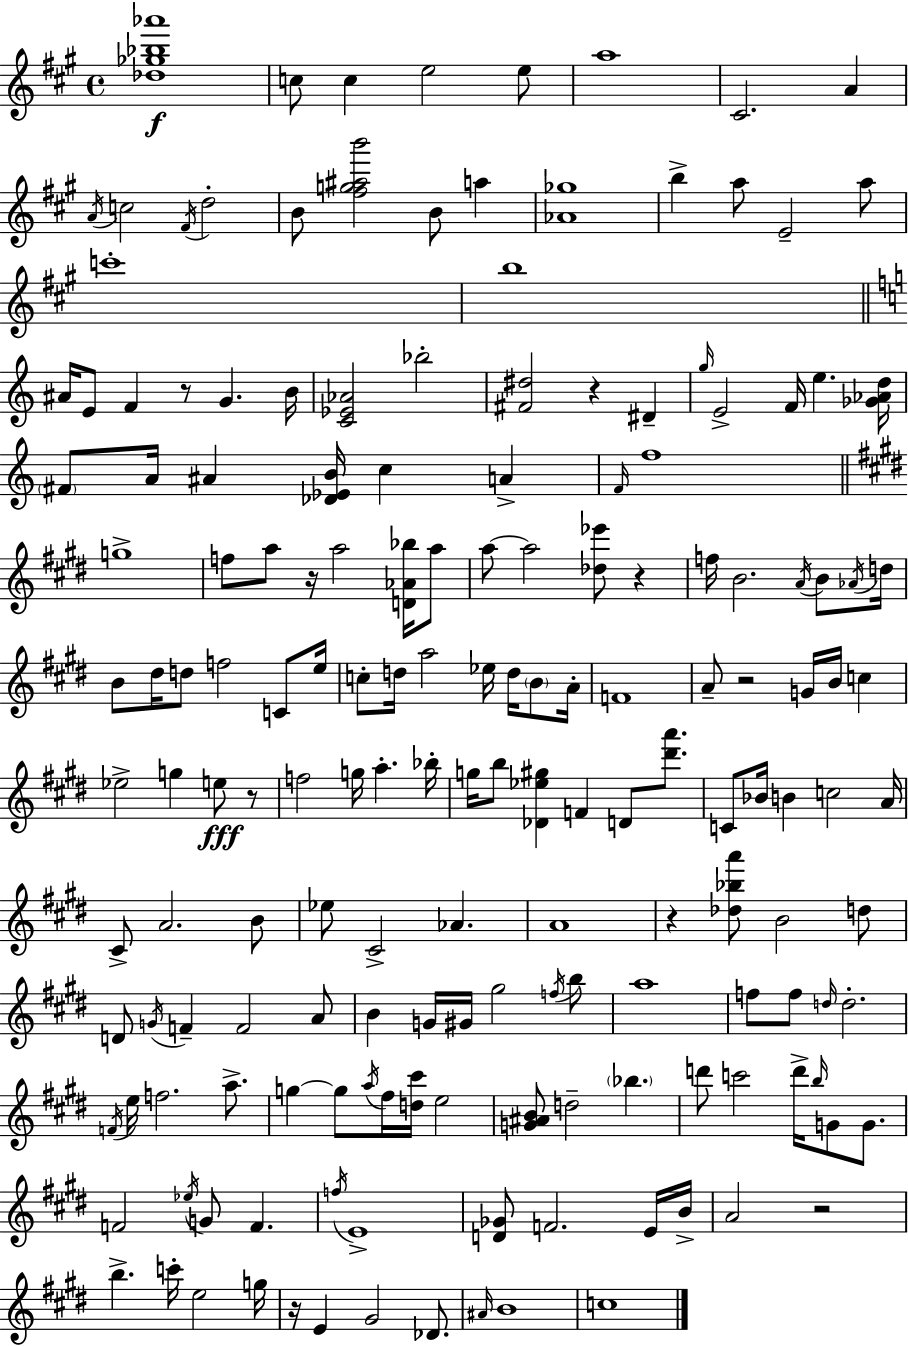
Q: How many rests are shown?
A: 9